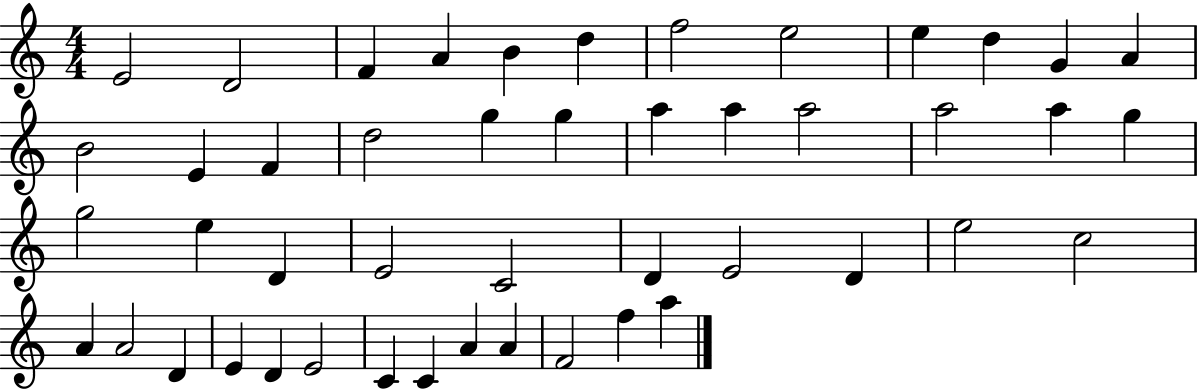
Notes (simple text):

E4/h D4/h F4/q A4/q B4/q D5/q F5/h E5/h E5/q D5/q G4/q A4/q B4/h E4/q F4/q D5/h G5/q G5/q A5/q A5/q A5/h A5/h A5/q G5/q G5/h E5/q D4/q E4/h C4/h D4/q E4/h D4/q E5/h C5/h A4/q A4/h D4/q E4/q D4/q E4/h C4/q C4/q A4/q A4/q F4/h F5/q A5/q